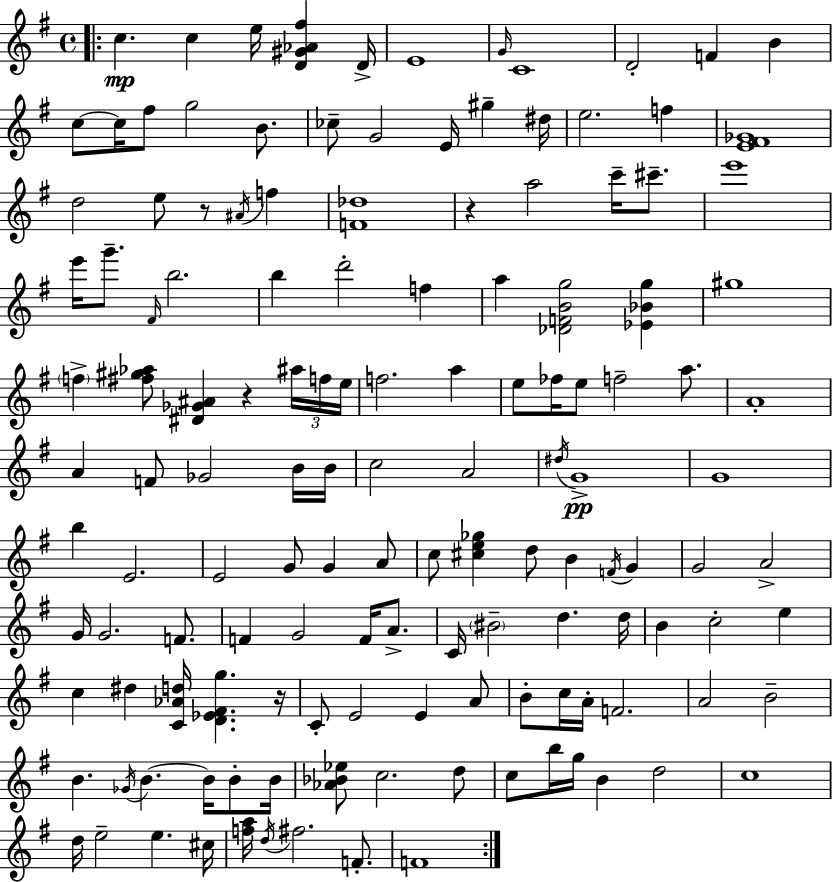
X:1
T:
M:C
L:1/8
K:Em
|: !mp!c3 c2 e/2 [D^G_Af]2 !accent!D/2 | E8 | {G/2} C8 | .D4 =F2 B2 |
c- c/2 f g4 B3/2 | !tenuto!_c G4 E/2 !tenuto!^g2 ^d/2 | e6 =f2 | [EF_G]8 |
d4 e z {/^A/2} =f2 | [=F_d]8 | z2 a4 !tenuto!c'/2 !tenuto!^c'3/2 | e'8 |
e'/2 !tenuto!g'3/2 {F/2} b6 | b2 .d'4 =f2 | a2 [_D=FBg]4 [_E_Bg]2 | ^g8 |
!accent!=f2 [^f^g_a] [^D_G^A]2 z2 (3^a/2 =f/2 e/2 | =f6 a2 | e _f/2 e !tenuto!=f4 a3/2 | .A8 |
A2 =F _G4 B/2 B/2 | c4 A4 | {/^d/2} !pp!!accent!G8 | G8 |
b2 E6 | E4 G G2 A | c [^ce_g]2 d B2 {/=F/2} =G2 | G4 !accent!A4 |
G/2 G6 =F3/2 | =F2 G4 =F/2 !accent!A3/2 | C/2 !tenuto!^B4 d3 d/2 | B2 .c4 e2 |
c2 ^d2 [C_A=d]/2 [=D_EFg]3 z/2 | .C E4 E2 A | .B c/2 .A/2 =F6 | A4 !tenuto!B4 |
B3 {/_G/2} B3- B/2 .B B/2 | [_A_B_e] c6 d | c b/2 g/2 B2 d4 | c8 |
d/2 !tenuto!e4 e3 ^c/2 | [=fa]/2 {/d/2} ^f6 .=F3/2 | =F8 :|